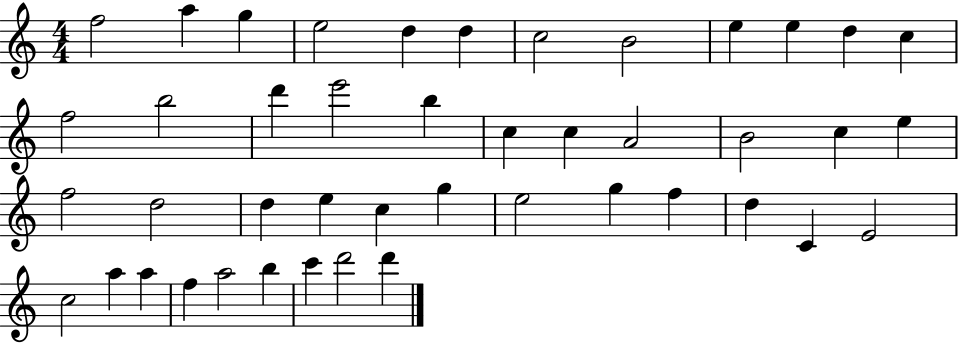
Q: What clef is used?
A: treble